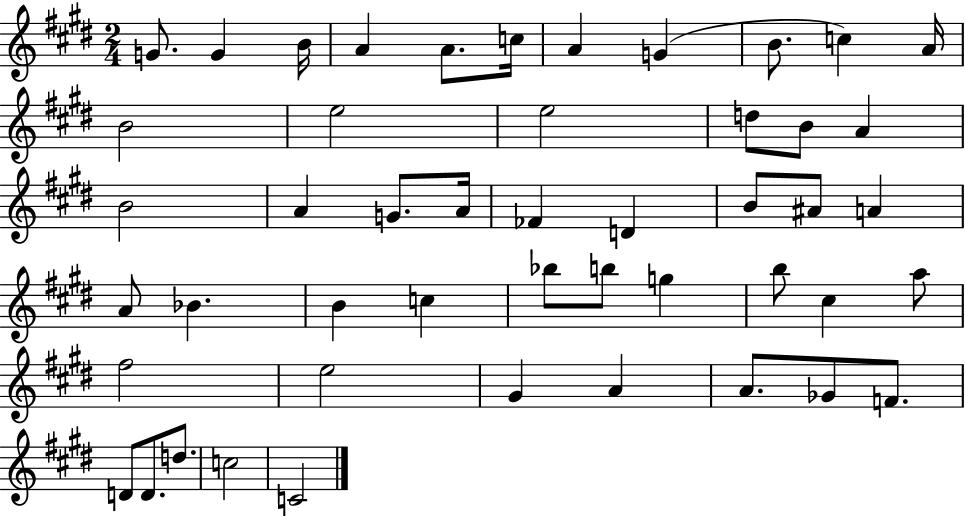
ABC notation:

X:1
T:
M:2/4
L:1/8
K:E
=G3/2 =G2 B/2 | A2 A3/2 =c/2 | A2 (=G2 | B3/2 =c2) A/2 |
B4 | e4 | e4 | =d B A2 |
B4 | A2 =G3/2 A/2 | _F2 =D2 | B ^A =A2 |
A _B3 | B2 =c2 | _b =b =g2 | b c2 a |
f4 | e4 | G2 A2 | A3/2 _G =F3/2 |
=D =D3/2 =d3/2 | =c4 | =C4 |]